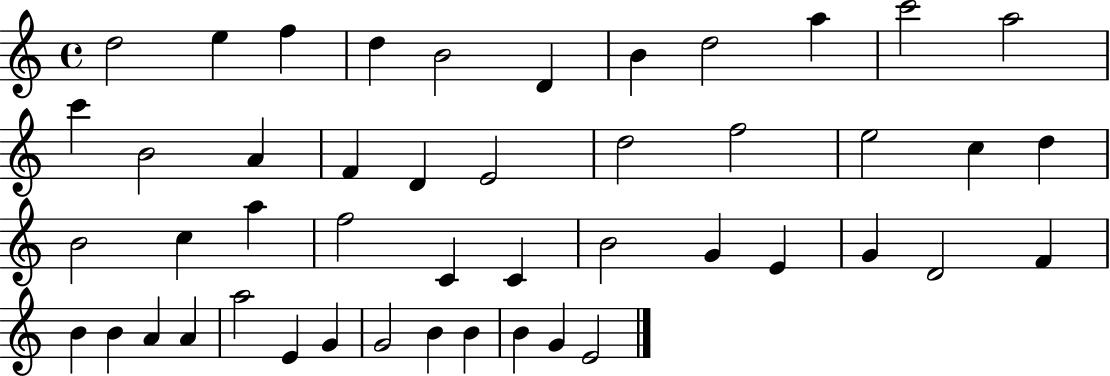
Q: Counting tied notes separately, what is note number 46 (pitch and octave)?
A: G4